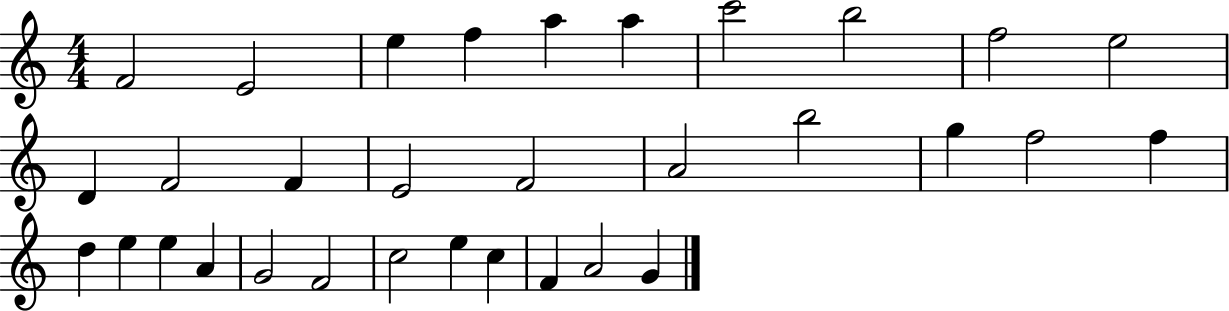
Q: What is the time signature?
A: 4/4